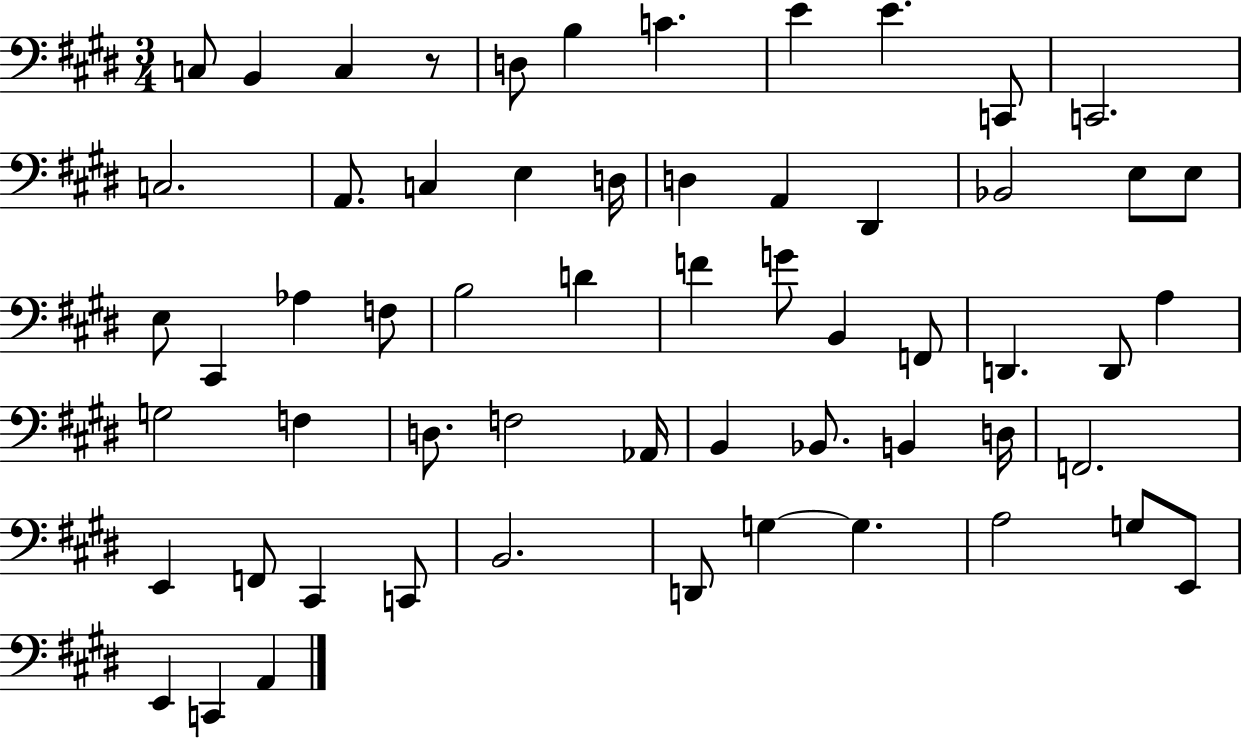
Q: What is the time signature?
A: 3/4